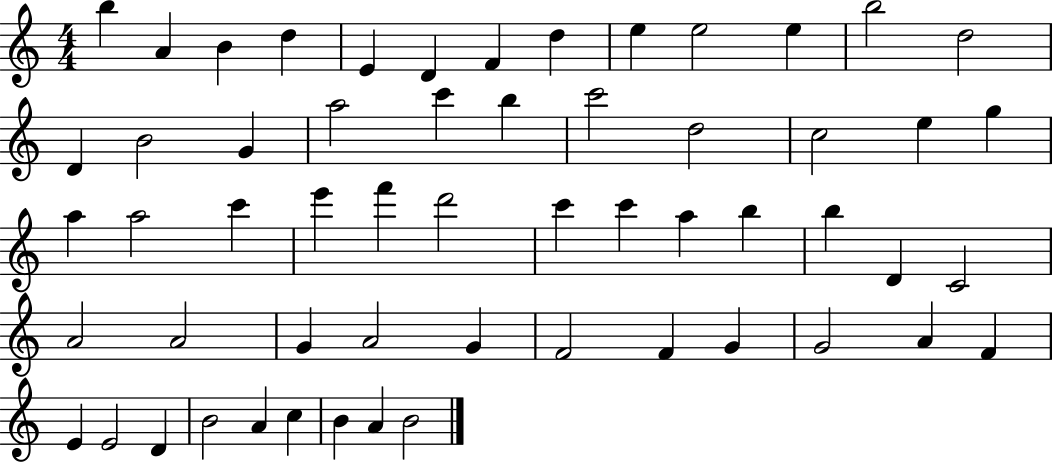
B5/q A4/q B4/q D5/q E4/q D4/q F4/q D5/q E5/q E5/h E5/q B5/h D5/h D4/q B4/h G4/q A5/h C6/q B5/q C6/h D5/h C5/h E5/q G5/q A5/q A5/h C6/q E6/q F6/q D6/h C6/q C6/q A5/q B5/q B5/q D4/q C4/h A4/h A4/h G4/q A4/h G4/q F4/h F4/q G4/q G4/h A4/q F4/q E4/q E4/h D4/q B4/h A4/q C5/q B4/q A4/q B4/h